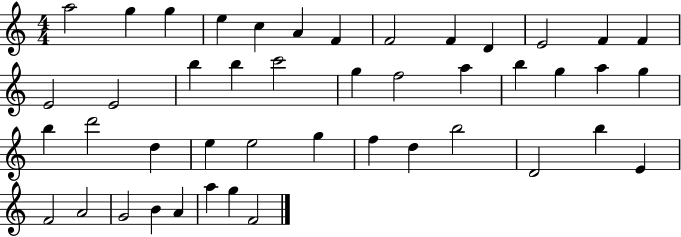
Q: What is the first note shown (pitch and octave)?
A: A5